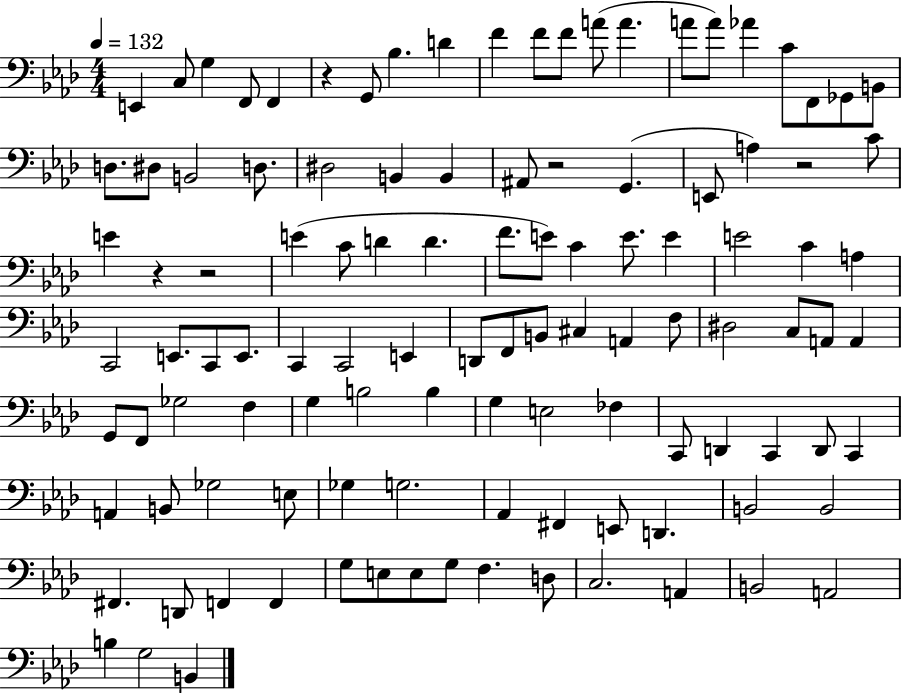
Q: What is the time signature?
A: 4/4